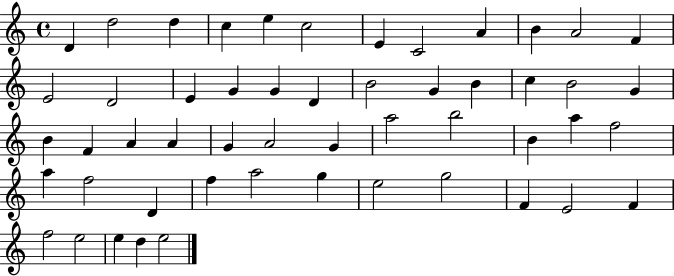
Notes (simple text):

D4/q D5/h D5/q C5/q E5/q C5/h E4/q C4/h A4/q B4/q A4/h F4/q E4/h D4/h E4/q G4/q G4/q D4/q B4/h G4/q B4/q C5/q B4/h G4/q B4/q F4/q A4/q A4/q G4/q A4/h G4/q A5/h B5/h B4/q A5/q F5/h A5/q F5/h D4/q F5/q A5/h G5/q E5/h G5/h F4/q E4/h F4/q F5/h E5/h E5/q D5/q E5/h